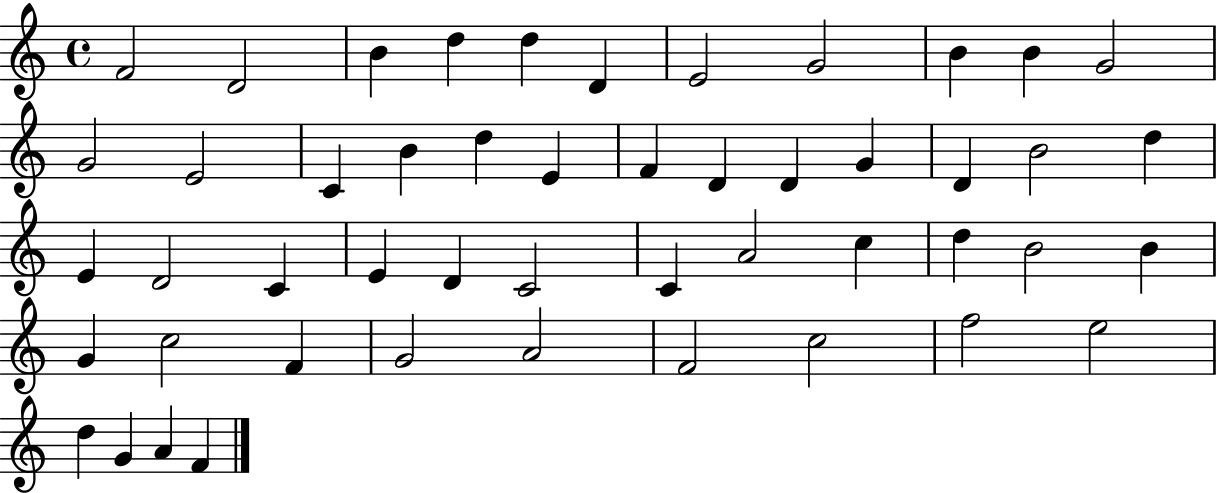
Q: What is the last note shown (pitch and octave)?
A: F4